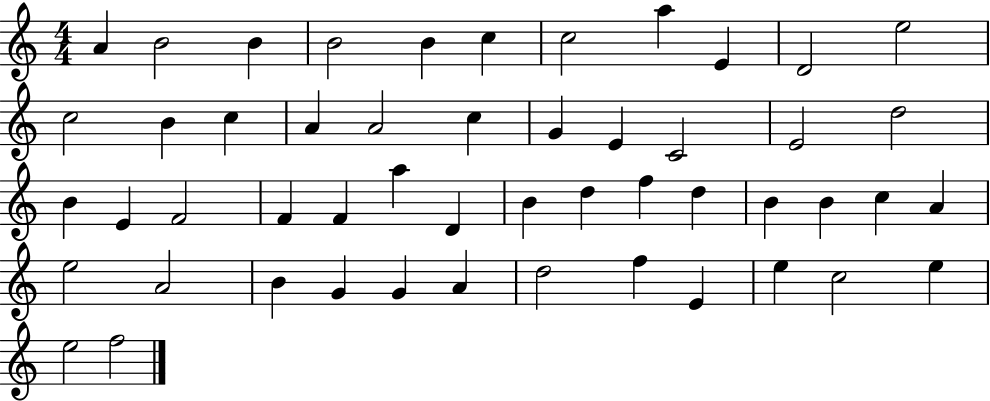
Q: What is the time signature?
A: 4/4